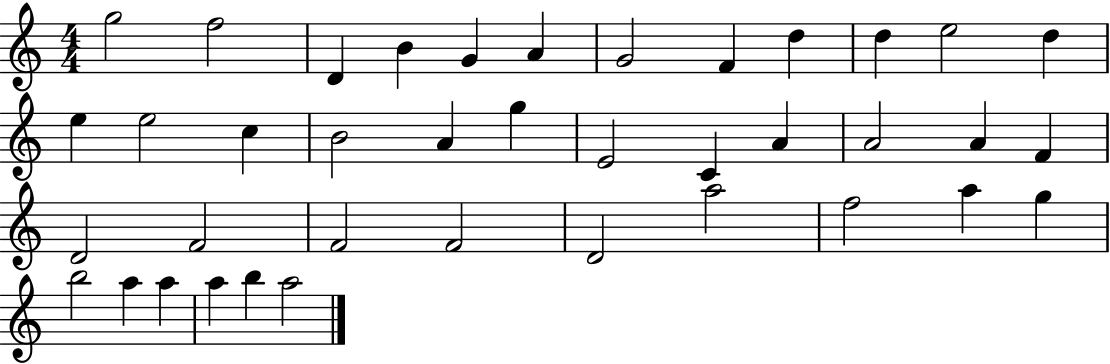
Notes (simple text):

G5/h F5/h D4/q B4/q G4/q A4/q G4/h F4/q D5/q D5/q E5/h D5/q E5/q E5/h C5/q B4/h A4/q G5/q E4/h C4/q A4/q A4/h A4/q F4/q D4/h F4/h F4/h F4/h D4/h A5/h F5/h A5/q G5/q B5/h A5/q A5/q A5/q B5/q A5/h